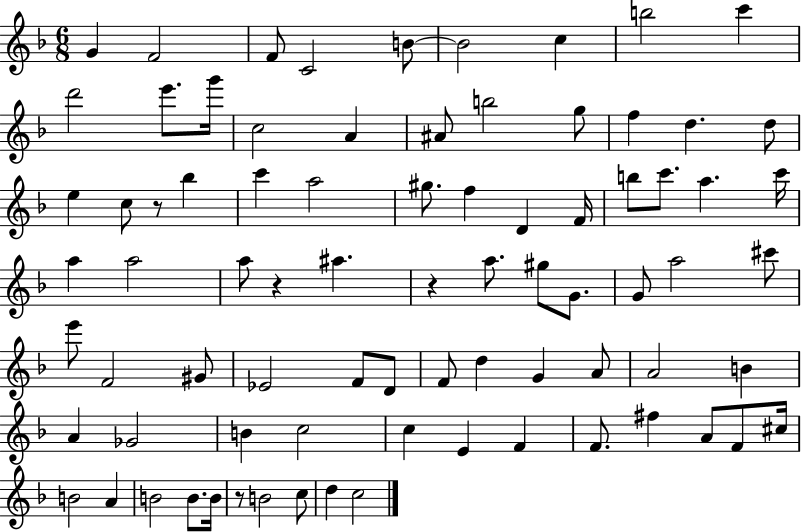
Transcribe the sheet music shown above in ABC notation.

X:1
T:
M:6/8
L:1/8
K:F
G2 F4 | F C4 =B- | =B4 c2 | =b4 c'2 |
d'4 e'3/2 g'/2 | c4 A2 | ^A =b4 g | f2 d3 d |
e2 c z b2 | c'2 a4 | ^g3/2 f2 D2 F/2 | =b c'3/2 a3 c'/2 |
a2 a4 | a z2 ^a3 | z2 a3/2 ^g =G3/2 | G a4 ^c' |
e' F4 ^G | _E4 F D | F d2 G2 A | A4 =B2 |
A2 _G4 | =B2 c4 | c2 E2 F2 | F3/2 ^f2 A =F ^c/2 |
=B4 A2 | =B4 =B3/2 =B/2 | z =B4 c | d2 c4 |]